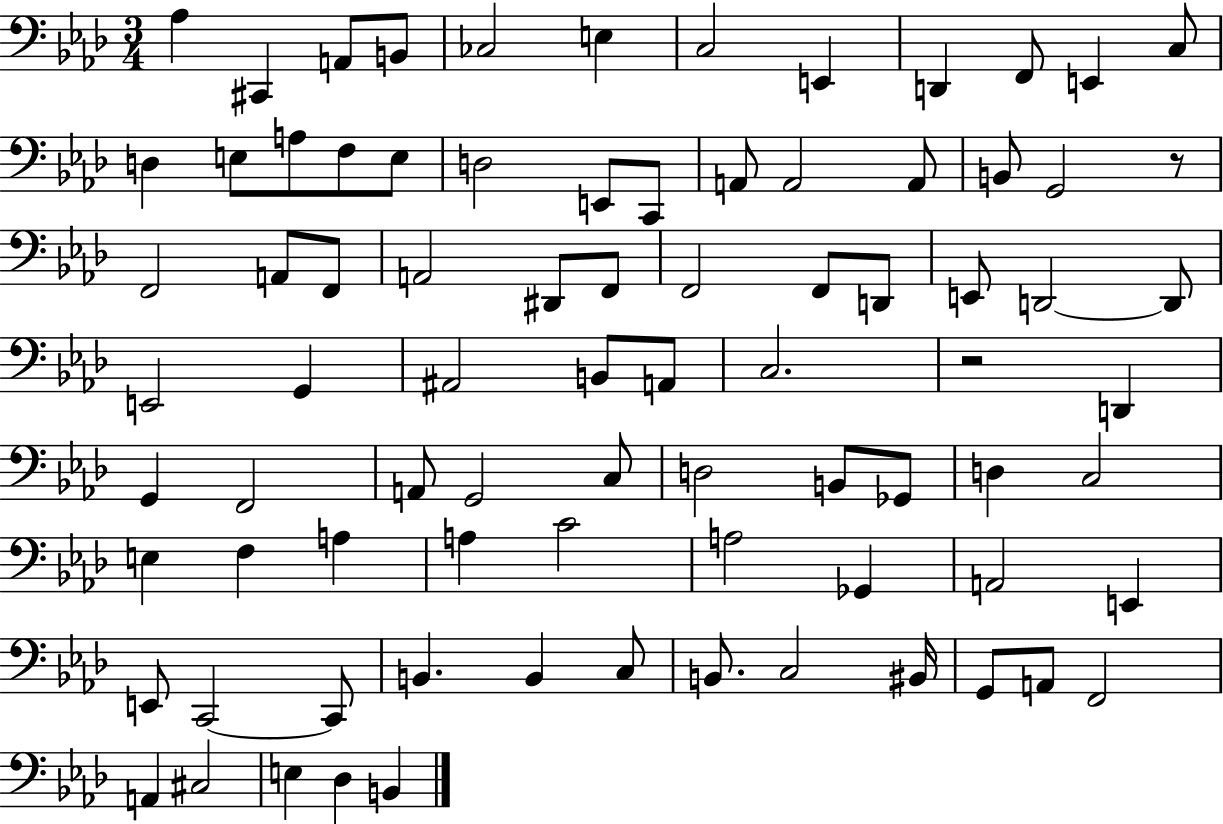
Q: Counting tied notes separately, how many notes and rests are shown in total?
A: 82